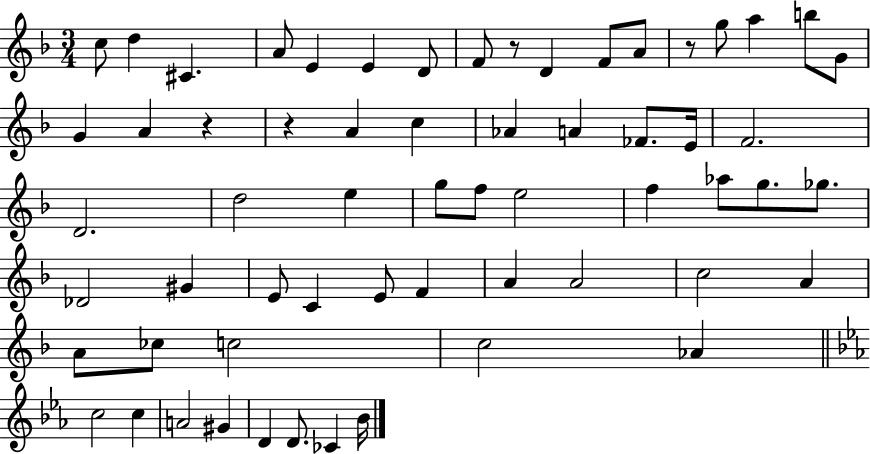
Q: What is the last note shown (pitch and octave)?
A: Bb4